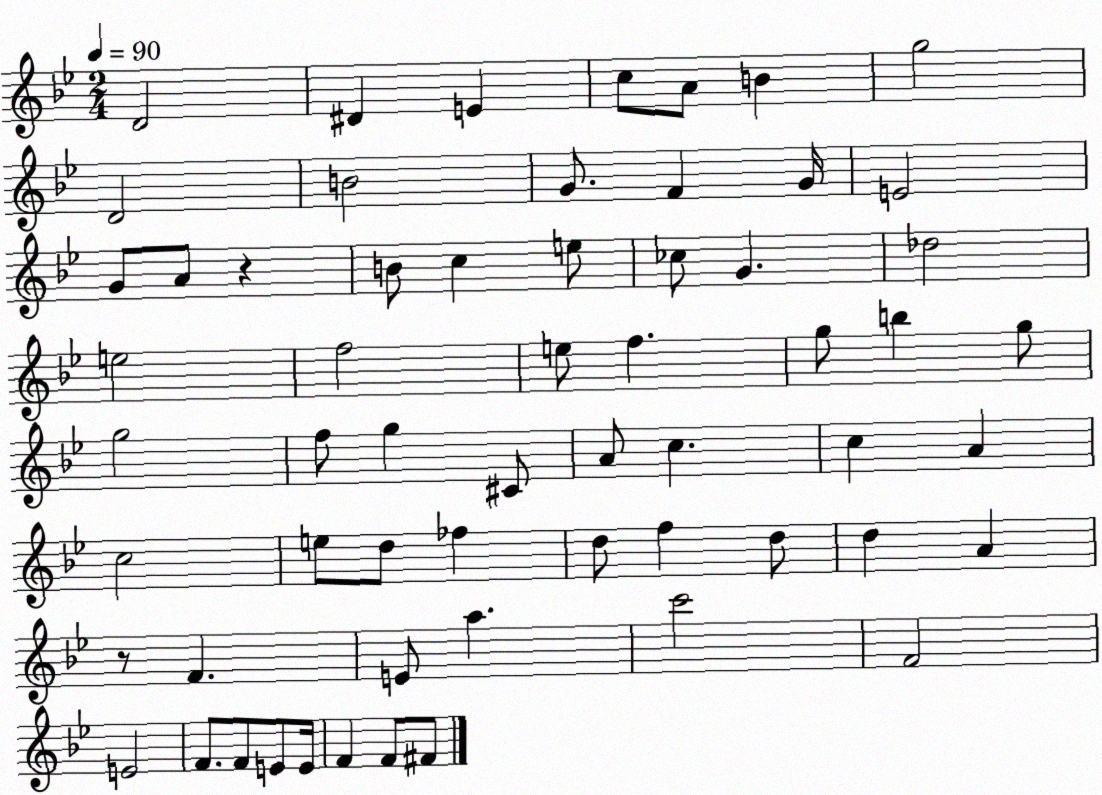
X:1
T:
M:2/4
L:1/8
Q:1/4=90
K:Bb
D4 | ^D2 =E2 | c A =B2 | g4 |
D4 | =B4 | G3/2 F2 G/2 | =E4 |
G A z2 | =B c2 =e | _c G3 | _d4 |
=e4 | f4 | =e f3 | g =b2 g |
g4 | f g2 ^C | A c3 | c2 A2 |
c4 | =e d _f2 | d f2 d | d2 A2 |
z F3 | =E a3 | c'4 | F4 |
=E4 | F3/2 F =E =E/2 | F2 F ^F |]